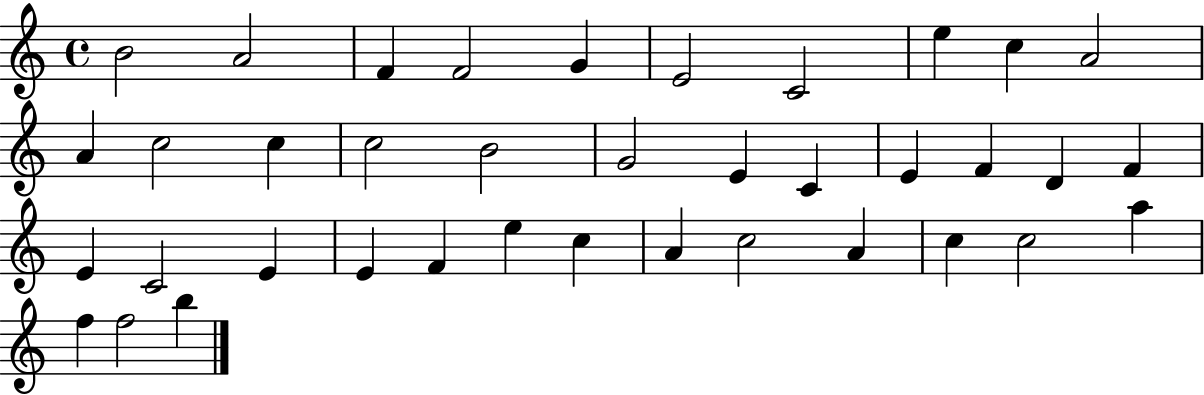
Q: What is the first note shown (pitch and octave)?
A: B4